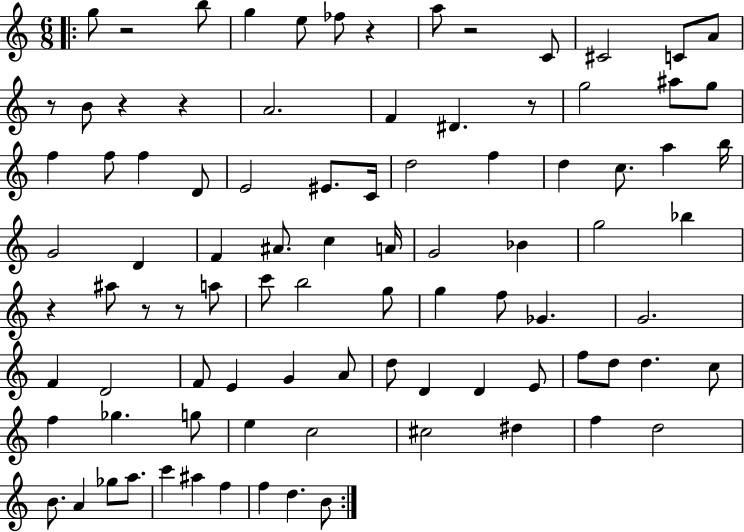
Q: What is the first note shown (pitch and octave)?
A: G5